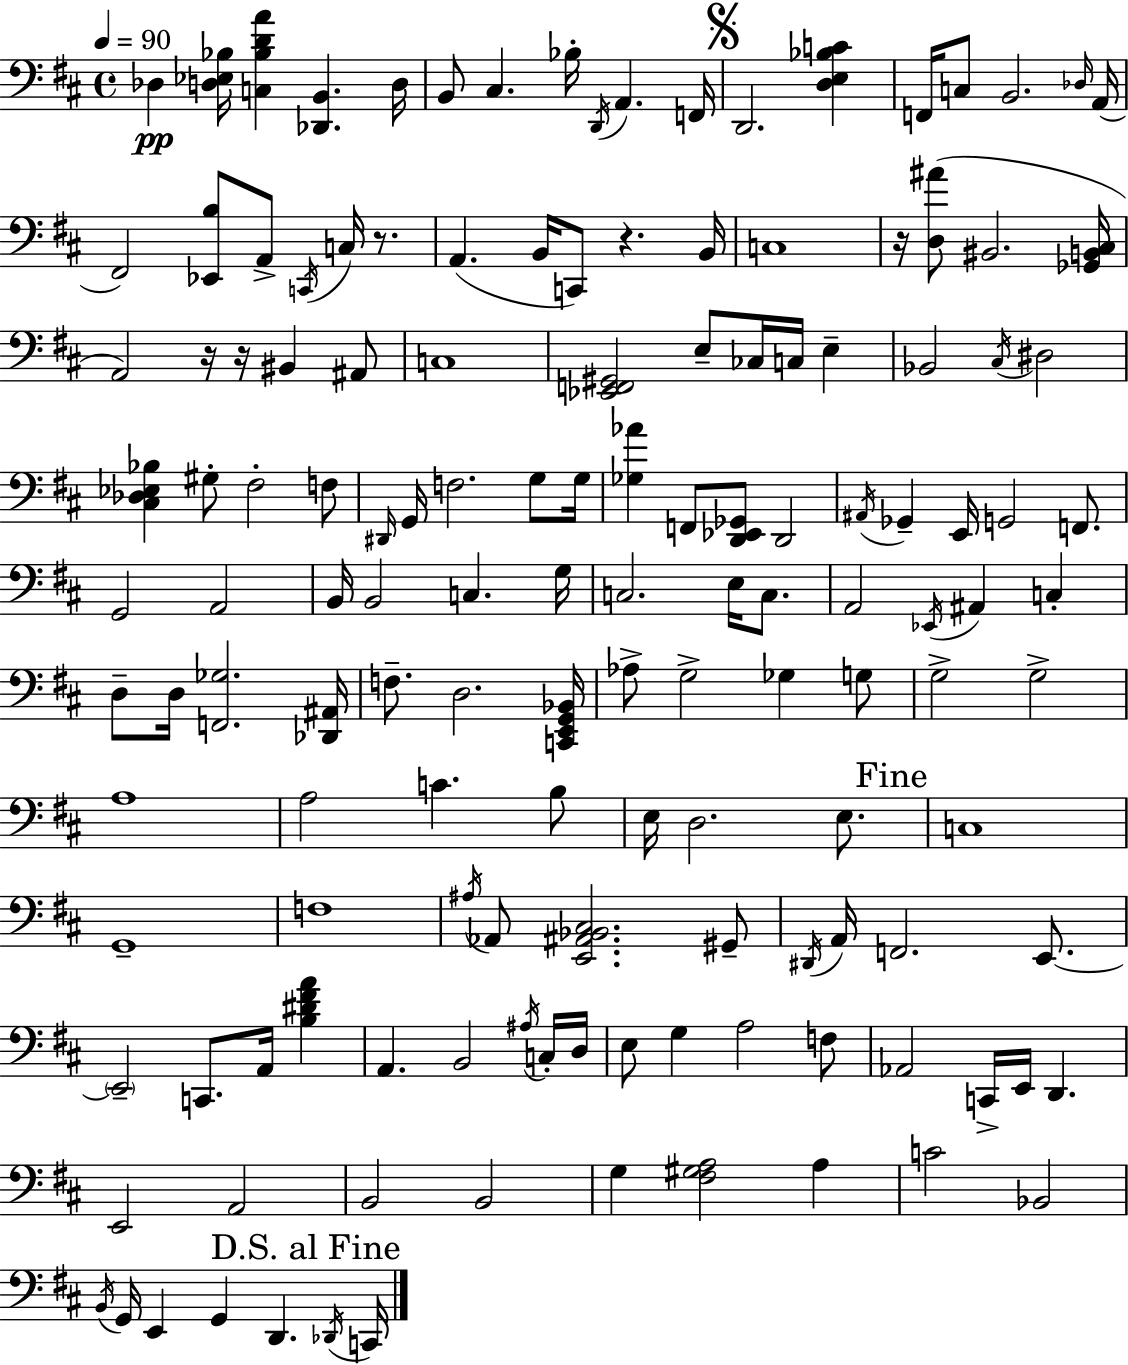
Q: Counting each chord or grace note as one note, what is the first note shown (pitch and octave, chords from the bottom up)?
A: Db3